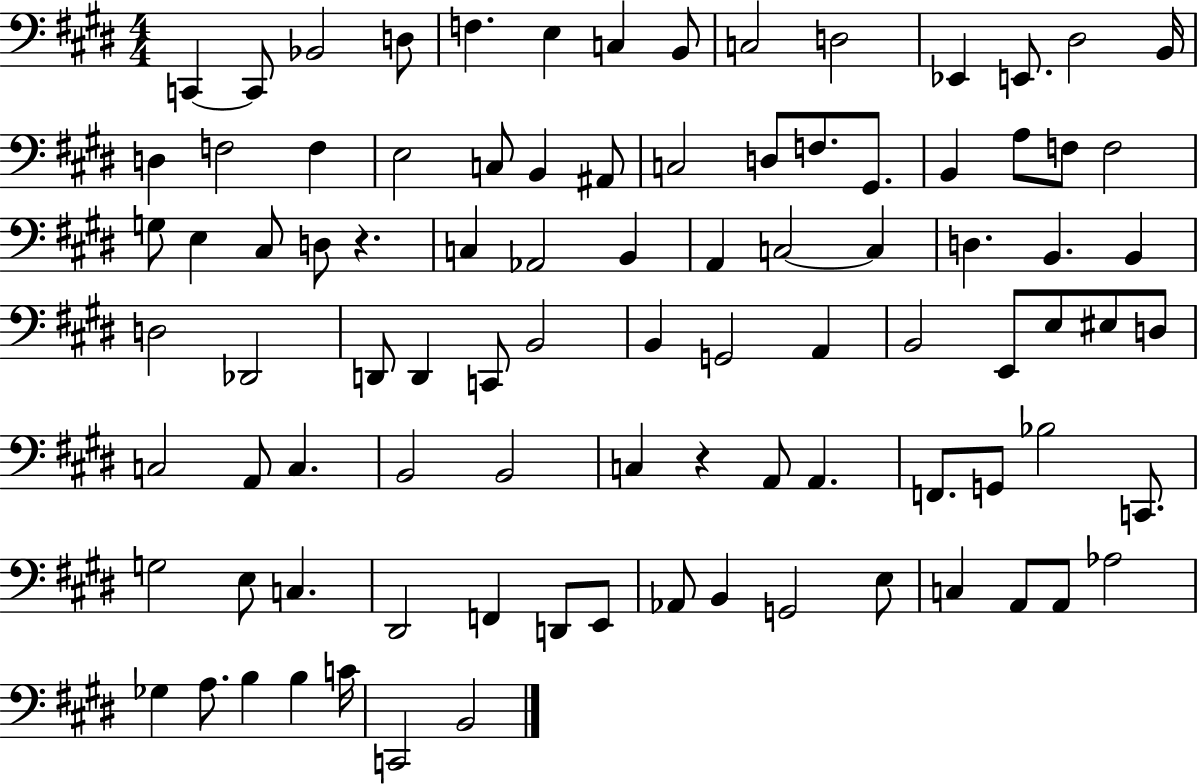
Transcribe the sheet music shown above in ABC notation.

X:1
T:
M:4/4
L:1/8
K:E clef=bass
=C,,2- =C,, _B,,4 =D, | =F,3 E,2 =C,2 B,, | =C,4 =D,4 | _E,,2 =E,,3/2 D,4 B,,/2 |
=D,2 =F,4 =F,2 | E,4 =C, B,,2 ^A,, | =C,4 =D, =F,3/2 G,,3/2 | B,,2 A, =F, =F,4 |
=G, E,2 C, =D, z3 | =C,2 _A,,4 B,,2 | A,,2 =C,4- =C,2 | =D,3 B,,3 B,,2 |
=D,4 _D,,4 | =D,, =D,,2 =C,, B,,4 | B,,2 =G,,4 A,,2 | B,,4 E,, E, ^E, =D, |
=C,4 A,, =C,3 | B,,4 B,,4 | =C,2 z2 A,, A,,3 | =F,,3/2 =G,, _B,4 =C,,3/2 |
=G,4 E, =C,3 | D,,4 =F,,2 =D,, E,, | _A,, B,,2 =G,,4 E, | =C,2 A,, A,, _A,4 |
_G,2 A,3/2 B,2 B,2 =C/2 | =C,,4 B,,4 |]